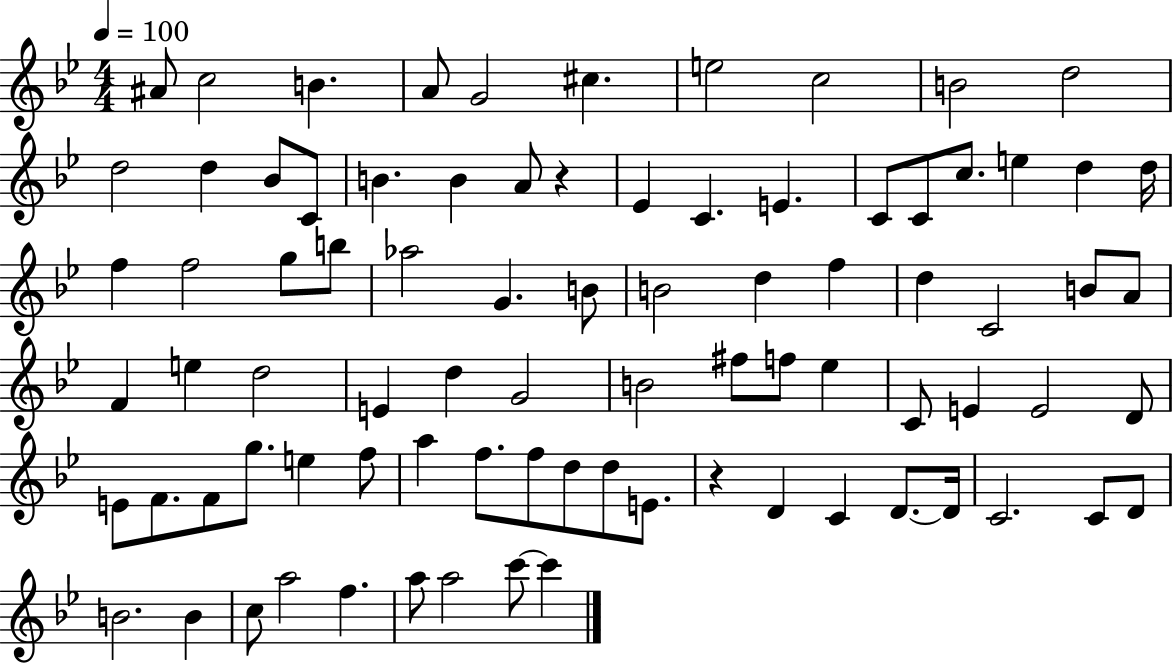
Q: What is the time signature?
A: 4/4